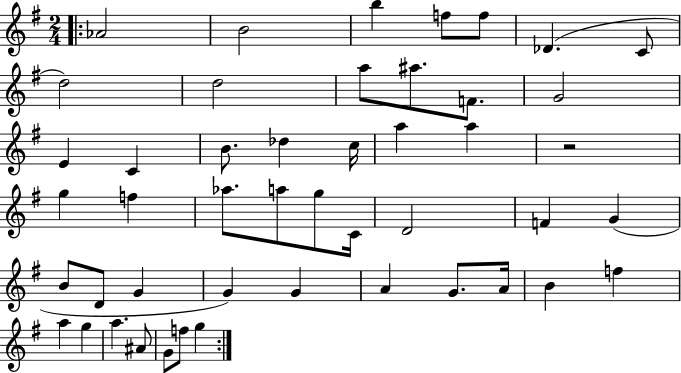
X:1
T:
M:2/4
L:1/8
K:G
|: _A4 | B4 | b2 =f =f | (_D3 C |
d4) | d4 | a ^a3/2 =F3/2 | G4 |
E2 C2 | B3/2 _d2 c/2 | a2 a2 | z4 |
g2 =f2 | _a3/2 =a g C/2 | D4 | =F2 (G2 |
B D G2 | G2) G2 | A2 G3/2 A/2 | B2 =f2 |
a2 g2 | a3 ^A | G =f g2 :|